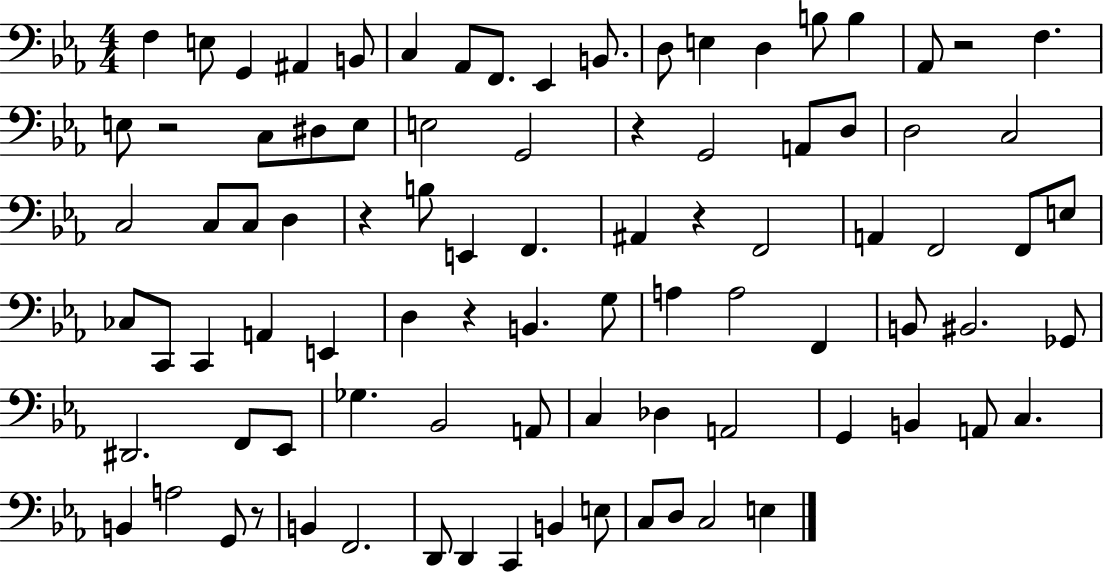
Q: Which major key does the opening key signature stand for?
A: Eb major